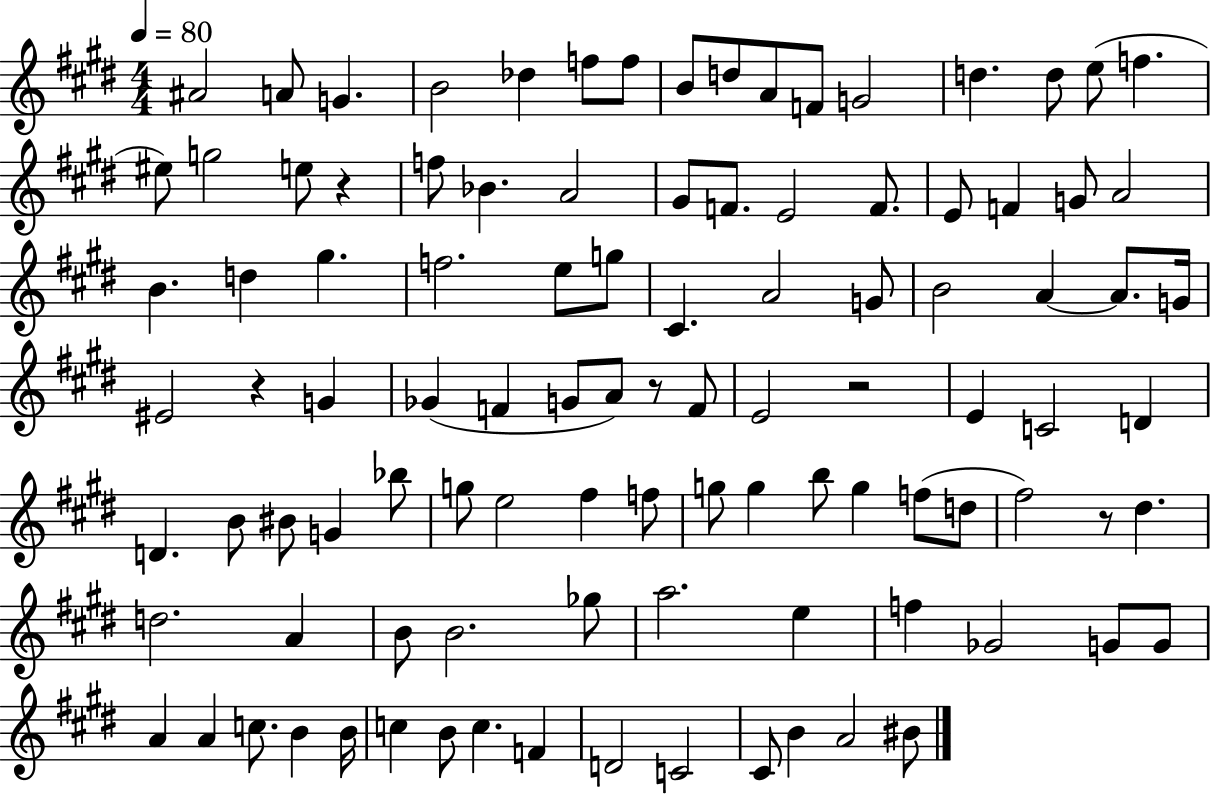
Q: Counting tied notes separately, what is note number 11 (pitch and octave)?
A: F4